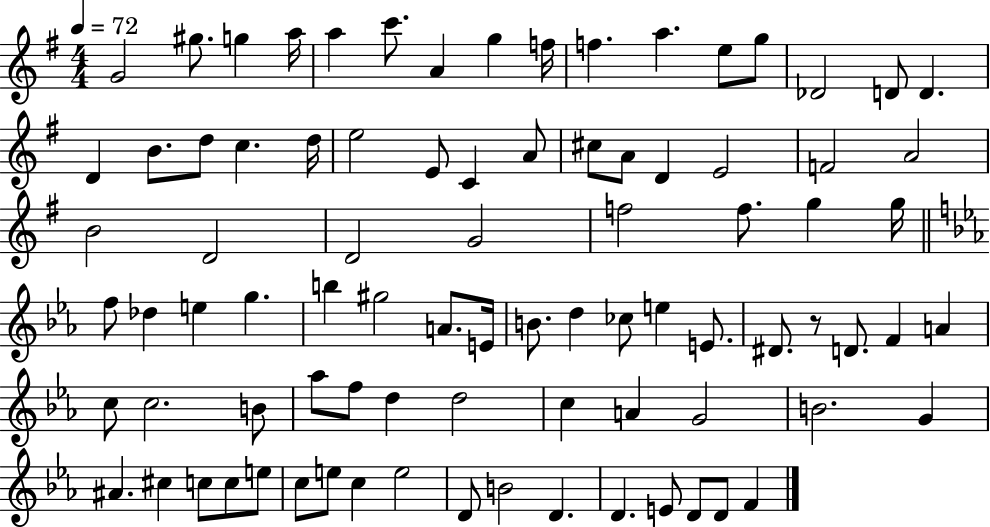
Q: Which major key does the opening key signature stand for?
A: G major